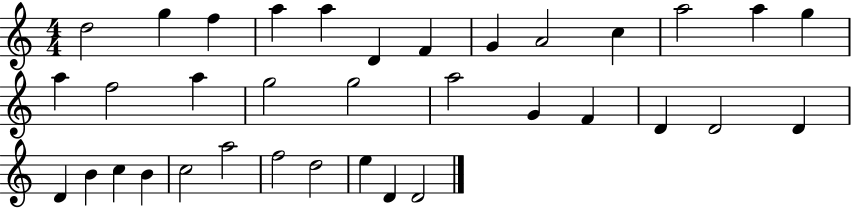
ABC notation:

X:1
T:
M:4/4
L:1/8
K:C
d4 g2 f2 | a2 a2 D2 F2 | G2 A4 c2 | a4 a2 g2 |
a2 f4 a2 | g4 g4 | a4 G2 F2 | D2 D4 D2 |
D2 B2 c2 B2 | c4 a4 | f4 d4 | e2 D2 D4 |]